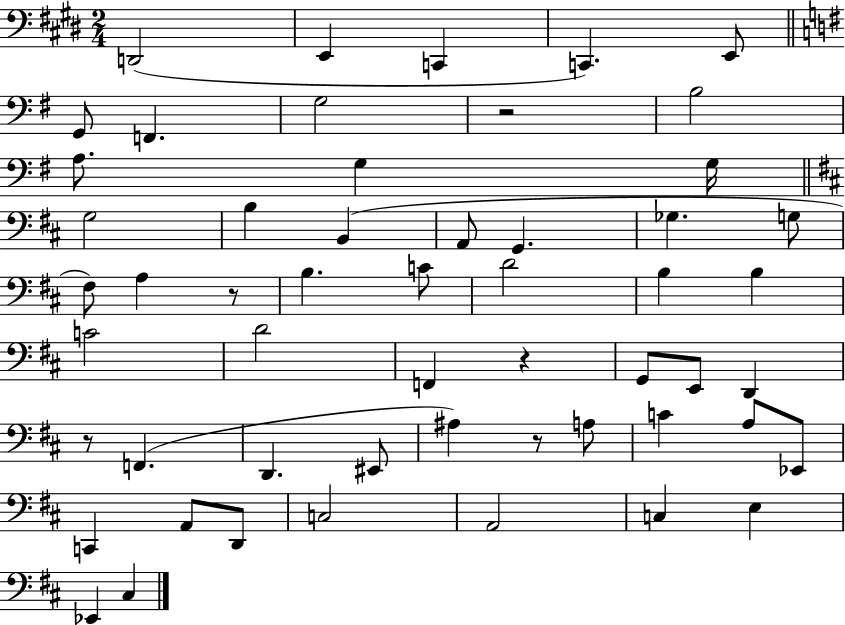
D2/h E2/q C2/q C2/q. E2/e G2/e F2/q. G3/h R/h B3/h A3/e. G3/q G3/s G3/h B3/q B2/q A2/e G2/q. Gb3/q. G3/e F#3/e A3/q R/e B3/q. C4/e D4/h B3/q B3/q C4/h D4/h F2/q R/q G2/e E2/e D2/q R/e F2/q. D2/q. E#2/e A#3/q R/e A3/e C4/q A3/e Eb2/e C2/q A2/e D2/e C3/h A2/h C3/q E3/q Eb2/q C#3/q